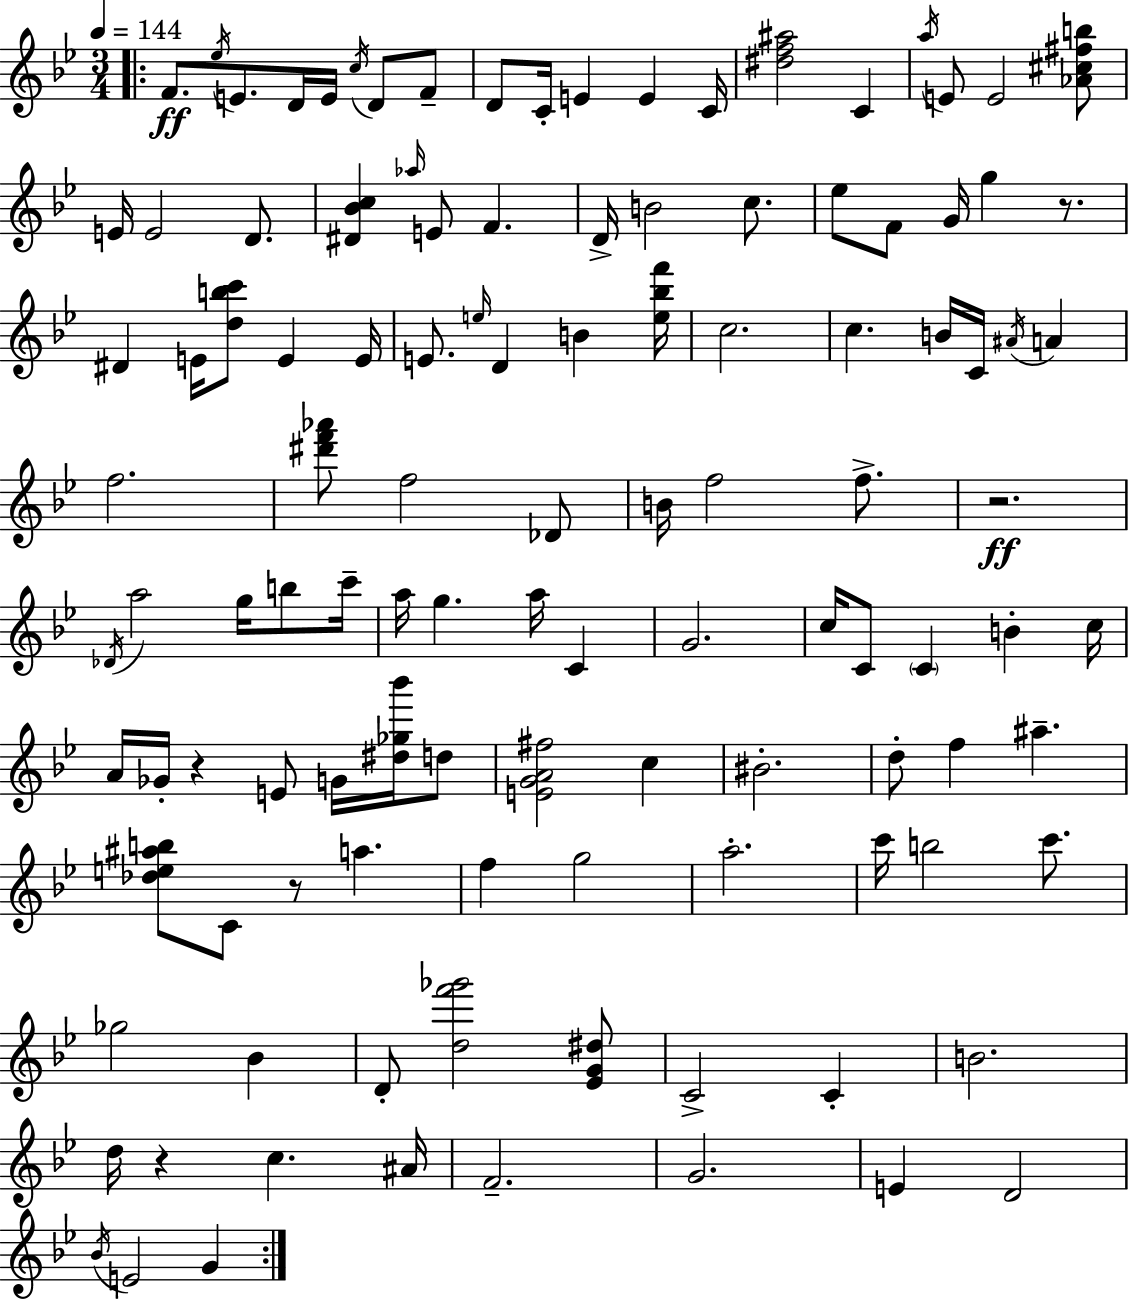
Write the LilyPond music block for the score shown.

{
  \clef treble
  \numericTimeSignature
  \time 3/4
  \key bes \major
  \tempo 4 = 144
  \repeat volta 2 { \bar ".|:" f'8.\ff \acciaccatura { ees''16 } e'8. d'16 e'16 \acciaccatura { c''16 } d'8 f'8-- | d'8 c'16-. e'4 e'4 c'16 | <dis'' f'' ais''>2 c'4 | \acciaccatura { a''16 } e'8 e'2 <aes' cis'' fis'' b''>8 | \break e'16 e'2 d'8. | <dis' bes' c''>4 \grace { aes''16 } e'8 f'4. | d'16-> b'2 c''8. | ees''8 f'8 g'16 g''4 r8. | \break dis'4 e'16 <d'' b'' c'''>8 e'4 e'16 | e'8. \grace { e''16 } d'4 b'4 <e'' bes'' f'''>16 | c''2. | c''4. b'16 c'16 \acciaccatura { ais'16 } a'4 | \break f''2. | <dis''' f''' aes'''>8 f''2 des'8 | b'16 f''2 f''8.-> | r2.\ff | \break \acciaccatura { des'16 } a''2 g''16 b''8 c'''16-- | a''16 g''4. a''16 c'4 | g'2. | c''16 c'8 \parenthesize c'4 b'4-. c''16 | \break a'16 ges'16-. r4 e'8 g'16 <dis'' ges'' bes'''>16 d''8 | <e' g' a' fis''>2 c''4 | bis'2.-. | d''8-. f''4 ais''4.-- | \break <des'' e'' ais'' b''>8 c'8 r8 a''4. | f''4 g''2 | a''2.-. | c'''16 b''2 c'''8. | \break ges''2 bes'4 | d'8-. <d'' f''' ges'''>2 <ees' g' dis''>8 | c'2-> c'4-. | b'2. | \break d''16 r4 c''4. ais'16 | f'2.-- | g'2. | e'4 d'2 | \break \acciaccatura { bes'16 } e'2 g'4 | }
}